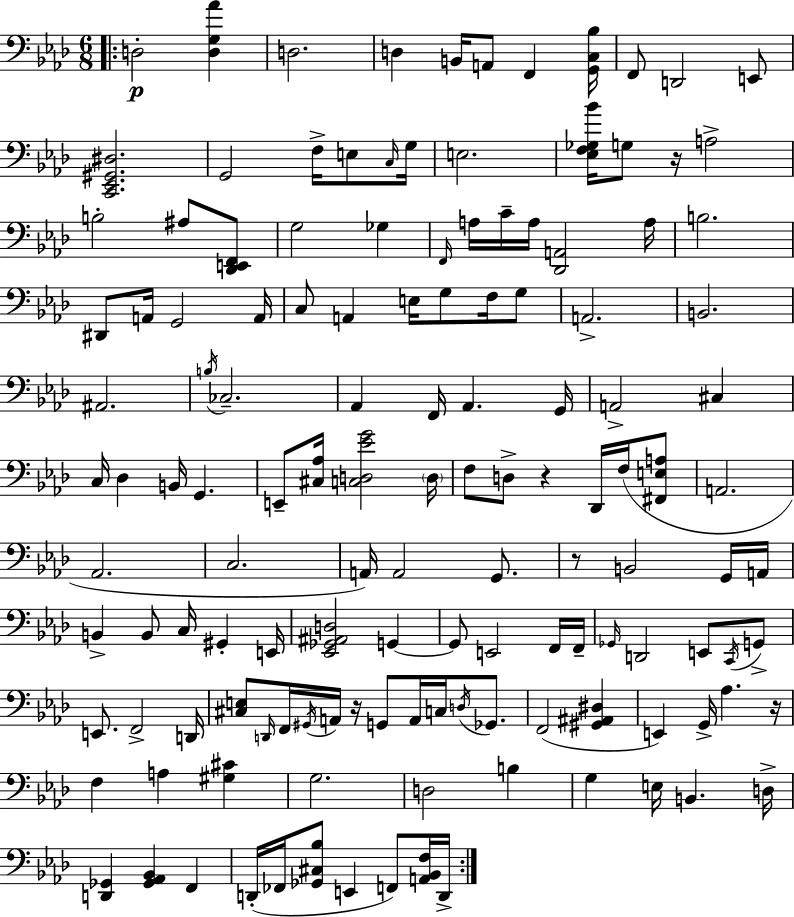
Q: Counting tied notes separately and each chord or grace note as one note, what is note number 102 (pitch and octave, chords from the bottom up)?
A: A2